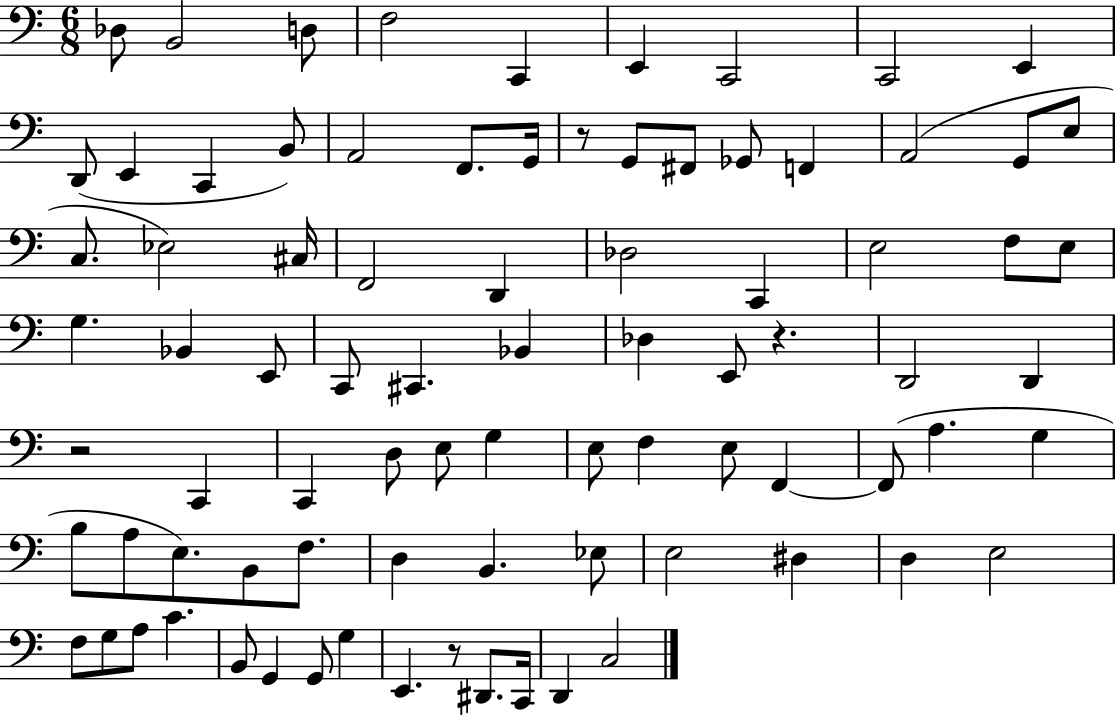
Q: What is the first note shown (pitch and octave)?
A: Db3